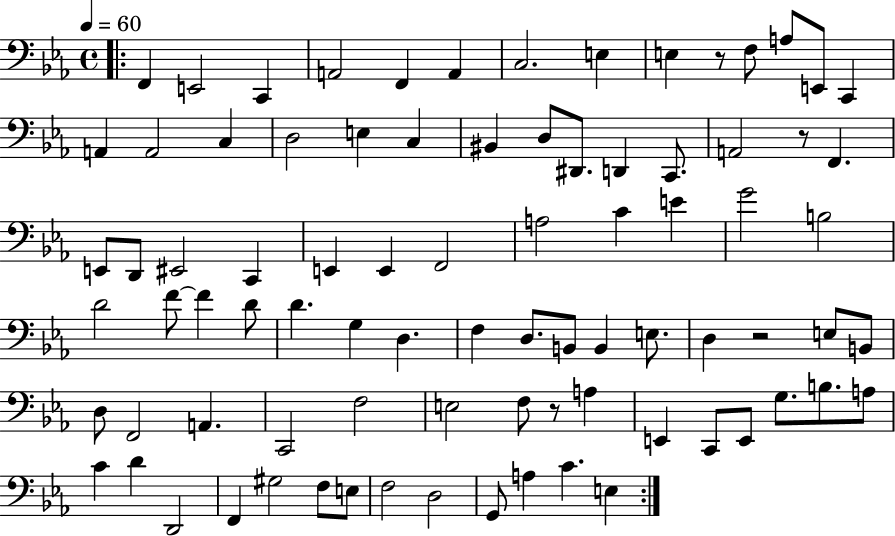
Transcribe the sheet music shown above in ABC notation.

X:1
T:
M:C
L:1/8
Q:1/4=60
K:Eb clef=bass
|: F,,2 =E,,4 C,,2 | =A,,4 F,,2 =A,,2 | C,6 =E,2 | =E,2 z F, =A, =E,, C,,2 |
=A,,2 =A,,4 C,2 | D,4 =E,2 C,2 | ^B,,2 D, ^D,,3/2 =D,,2 C,,3/2 | =A,,4 z F,,3 |
=E,, D,, ^E,,4 C,,2 | =E,,2 =E,,2 F,,4 | =A,4 C2 =E2 | G4 =B,4 |
D4 F- F2 D | D3 G,2 D,3 | F,2 D,3/2 =B,, =B,,2 =E,3/2 | D,2 z4 =E, =B,, |
D, F,,4 =A,,3 | C,,4 F,4 | =E,4 F, z =A,2 | =E,,2 C,, =E,, G,3/2 =B,3/2 =A, |
C2 D2 D,,4 | F,,2 ^G,4 F, =E, | F,4 D,4 | G,, =A,2 C3 =E,2 :|